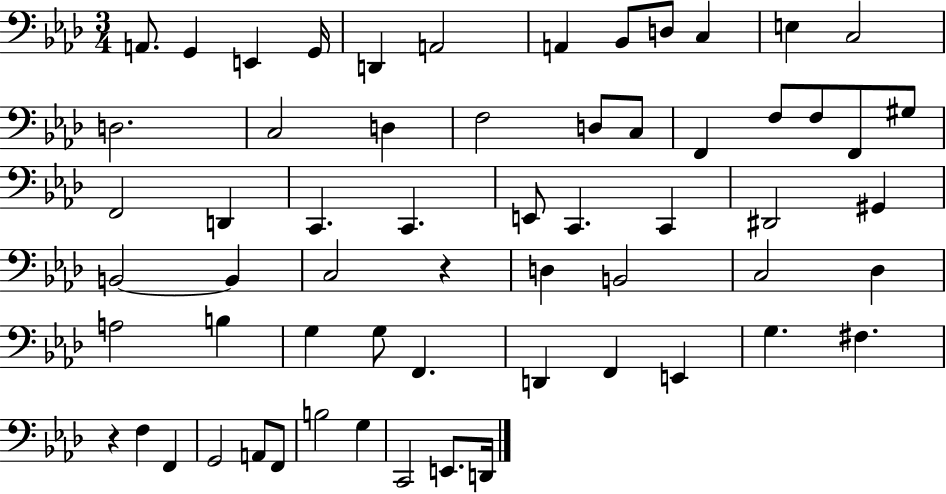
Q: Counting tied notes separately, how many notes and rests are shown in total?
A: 61